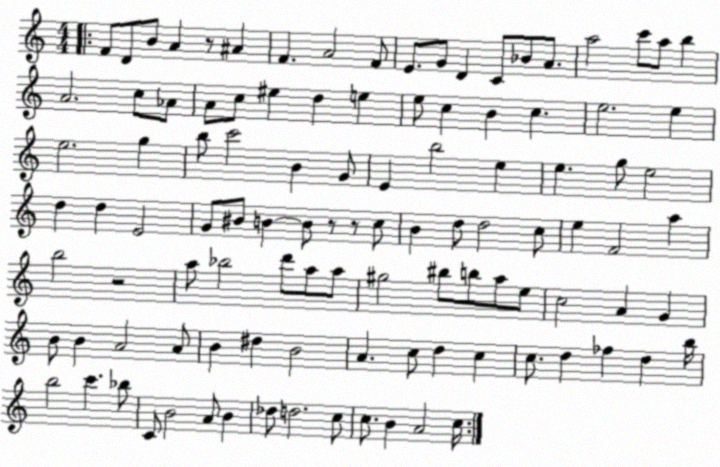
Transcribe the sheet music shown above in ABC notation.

X:1
T:
M:4/4
L:1/8
K:C
|: F D B A2 z ^A2 | F3 A4 F | E3/2 G D2 C _B A3/2 | a4 c' a b2 |
A6 c _A | A c ^e2 d2 =e2 | e c2 B2 c3 | e6 e2 |
e6 g2 | b c'4 B2 G | E2 b4 e2 | e3 g e4 |
d2 d2 E4 | G ^B =B2- =B z z c | B2 d d4 c | e2 F4 a2 |
b4 z4 | a _b4 d' a a | ^g4 ^b =b a e | c4 A2 G2 |
B B2 A4 A | B2 ^d2 B4 | A3 c d2 c2 | c3/2 d2 _f2 d2 b/2 |
b4 c'3 _b | C B4 A B2 | _d =d6 c | c3/2 B2 A4 c/2 :|